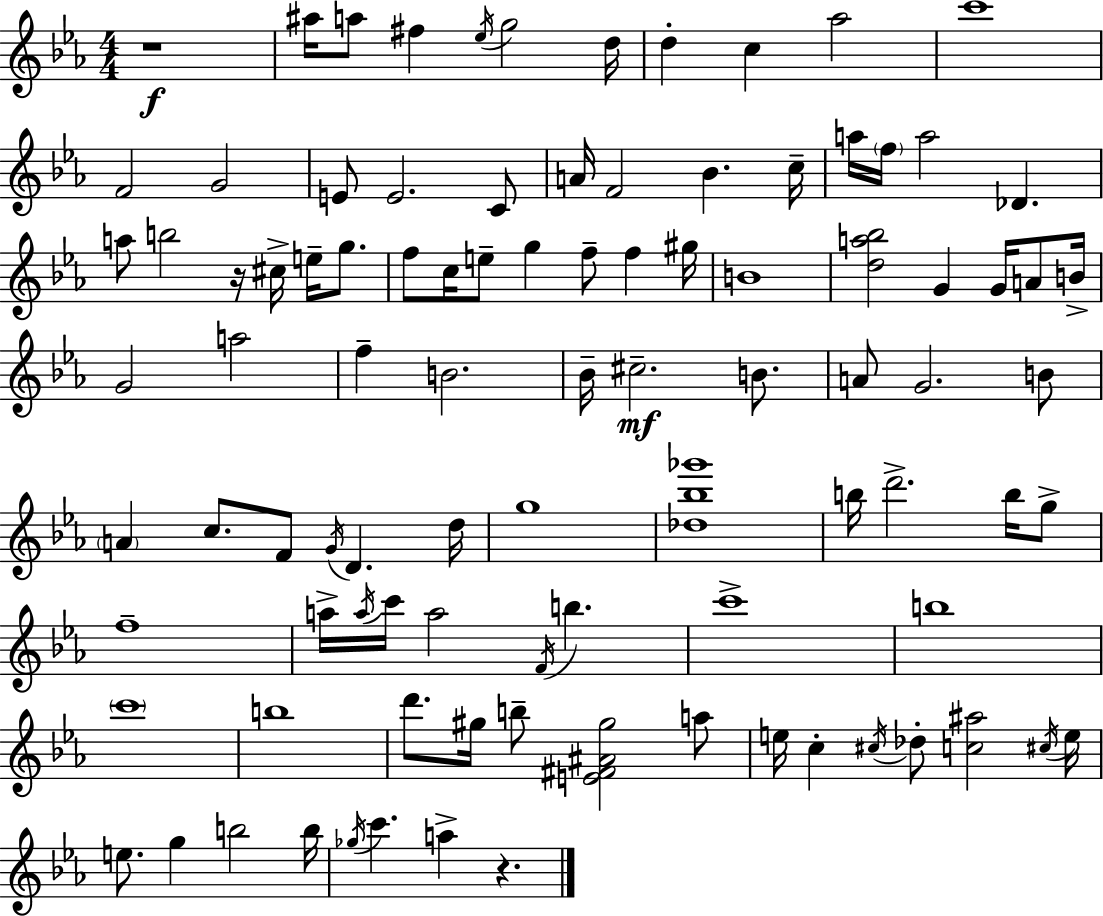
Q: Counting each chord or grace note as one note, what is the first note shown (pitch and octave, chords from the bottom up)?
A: A#5